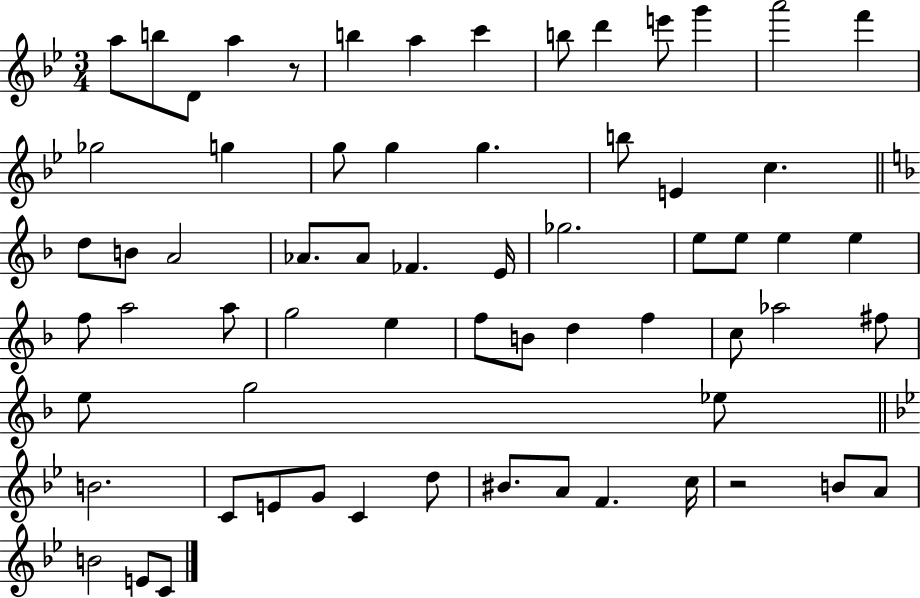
A5/e B5/e D4/e A5/q R/e B5/q A5/q C6/q B5/e D6/q E6/e G6/q A6/h F6/q Gb5/h G5/q G5/e G5/q G5/q. B5/e E4/q C5/q. D5/e B4/e A4/h Ab4/e. Ab4/e Fb4/q. E4/s Gb5/h. E5/e E5/e E5/q E5/q F5/e A5/h A5/e G5/h E5/q F5/e B4/e D5/q F5/q C5/e Ab5/h F#5/e E5/e G5/h Eb5/e B4/h. C4/e E4/e G4/e C4/q D5/e B#4/e. A4/e F4/q. C5/s R/h B4/e A4/e B4/h E4/e C4/e